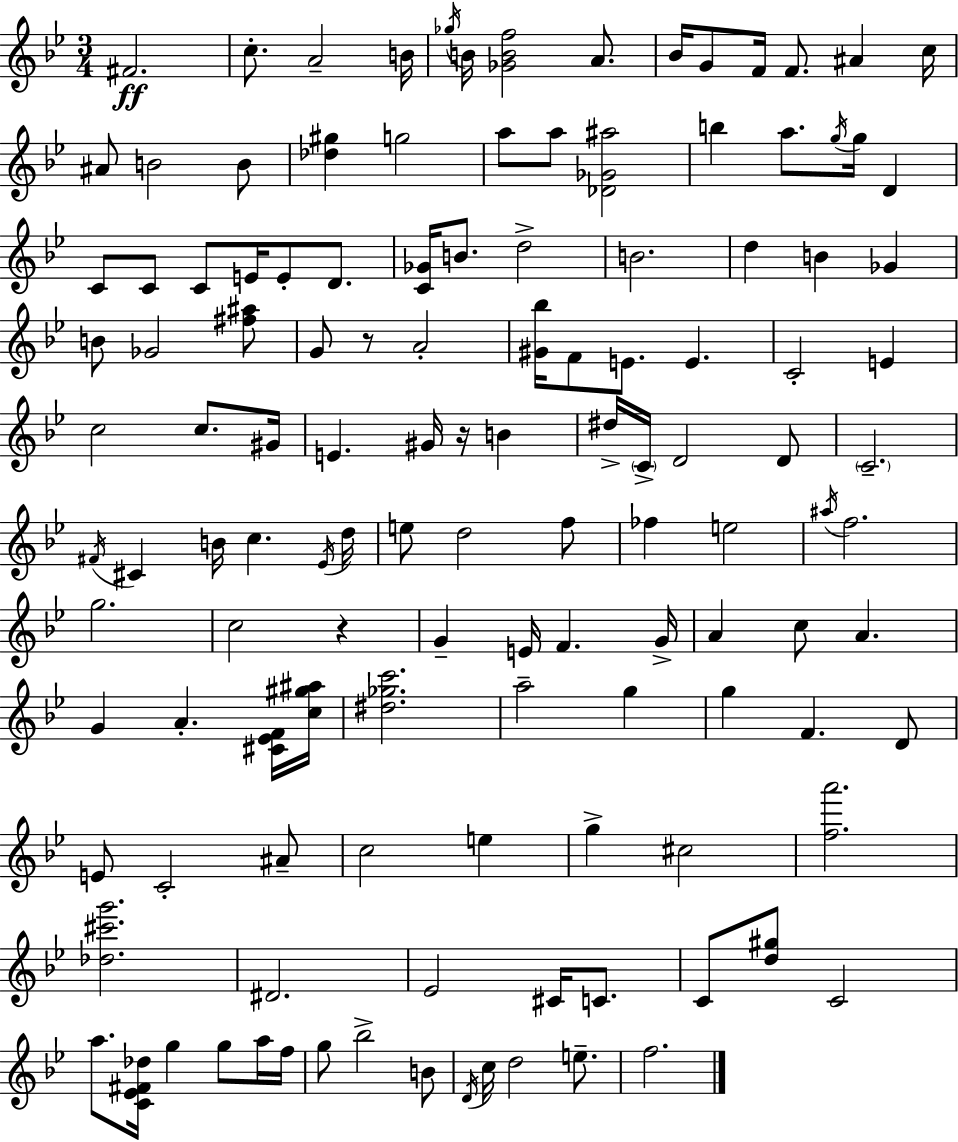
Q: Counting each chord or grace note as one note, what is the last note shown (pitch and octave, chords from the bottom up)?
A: F5